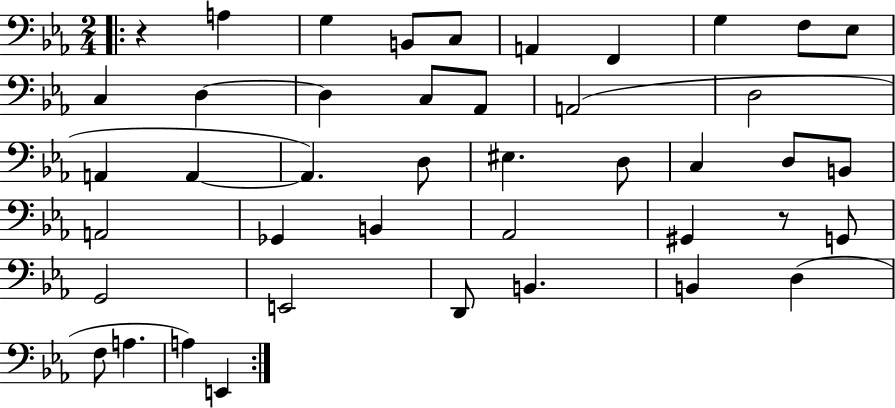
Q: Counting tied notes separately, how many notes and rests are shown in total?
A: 43